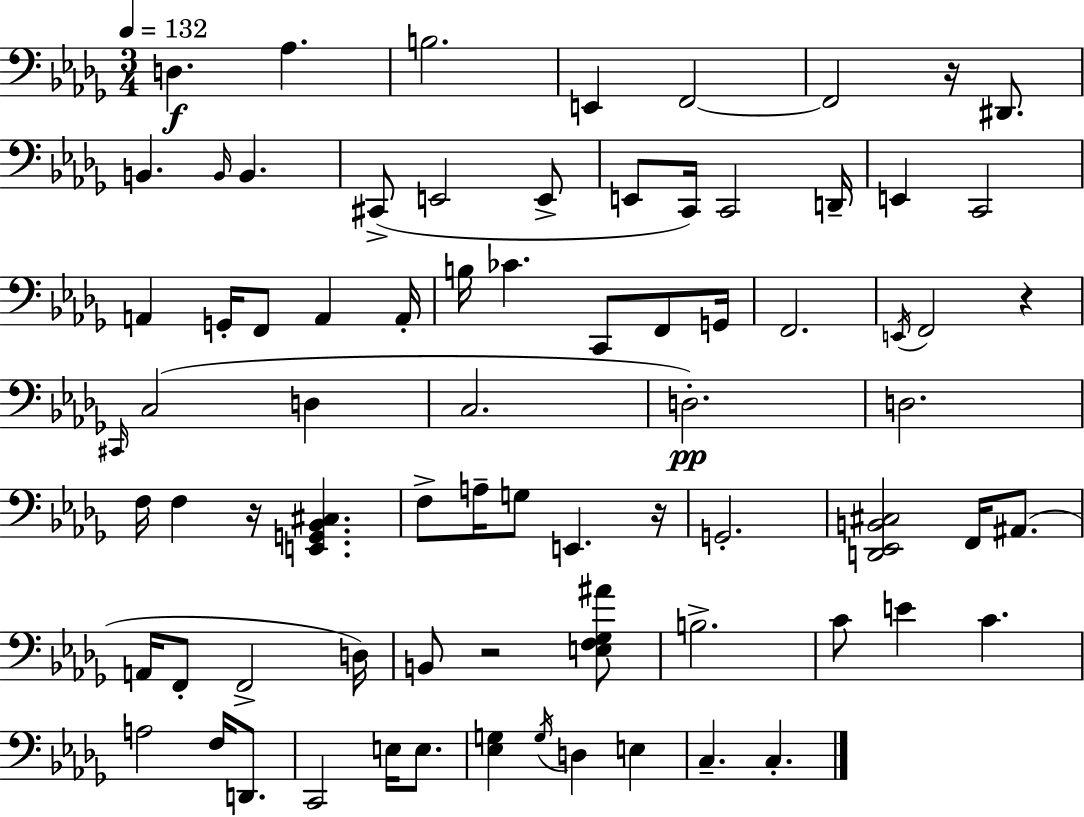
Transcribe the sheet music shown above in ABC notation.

X:1
T:
M:3/4
L:1/8
Q:1/4=132
K:Bbm clef=bass
!f!=D,3 A,3 | =B,6 | =E,,2 F,,4- | F,,4 z/2 ^D,,3/2 |
=B,,3 {=B,,/2} =B,,3 | (!accent!^C,, =E,,4 !accent!=E,, | =E,, C,,/2) C,,4 !tenuto!=D,,/2 | =E,,2 C,,4 |
=A,,2 .=G,,/2 F,, =A,,2 .=A,,/2 | =B,/2 _C3 =C,, F,, =G,,/2 | F,,6 | {/=E,,/2} F,,4 z2 |
{^C,,/2} (=C,4 =D,2 | C,6 | !pp!.=D,6) | =D,6 |
F,/2 F,2 z/2 [=E,,=G,,B,,^C,]3 | !accent!F, !tenuto!=A,/2 =G, =E,,3 z/2 | .=G,,6 | [=D,,E,,=B,,^C,]4 F,,/2 (^A,,3/2 |
=A,,/2 .F,, !accent!F,,4 =D,/2) | =B,, z4 [=E,F,G,^A] | !accent!=B,6 | C =E2 C3 |
=A,4 F,/2 =D,,3/2 | C,,4 =E,/2 =E,3/2 | [E,=G,]2 {/=G,/2} =D,2 =E,2 | !tenuto!C,3 .C,3 |]